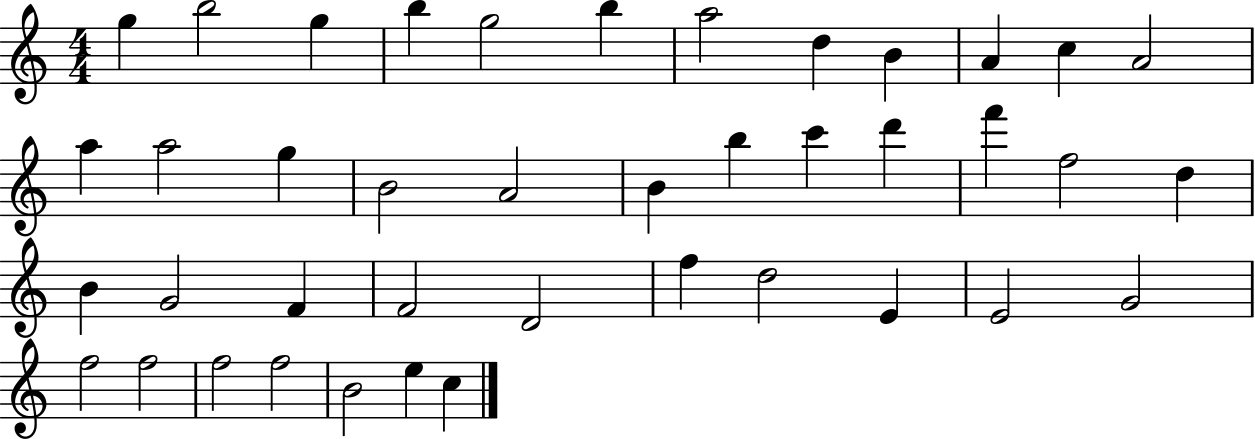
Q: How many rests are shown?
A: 0